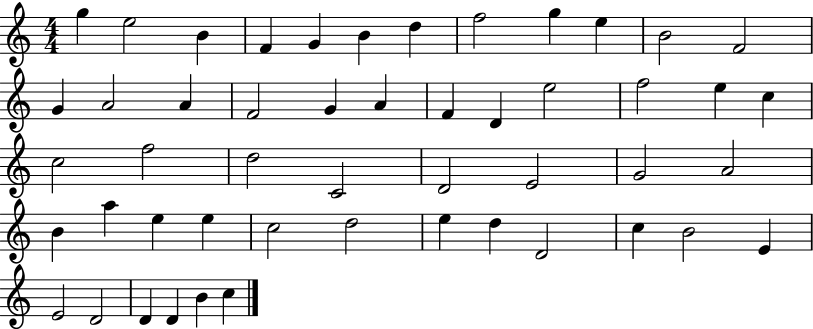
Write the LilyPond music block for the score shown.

{
  \clef treble
  \numericTimeSignature
  \time 4/4
  \key c \major
  g''4 e''2 b'4 | f'4 g'4 b'4 d''4 | f''2 g''4 e''4 | b'2 f'2 | \break g'4 a'2 a'4 | f'2 g'4 a'4 | f'4 d'4 e''2 | f''2 e''4 c''4 | \break c''2 f''2 | d''2 c'2 | d'2 e'2 | g'2 a'2 | \break b'4 a''4 e''4 e''4 | c''2 d''2 | e''4 d''4 d'2 | c''4 b'2 e'4 | \break e'2 d'2 | d'4 d'4 b'4 c''4 | \bar "|."
}